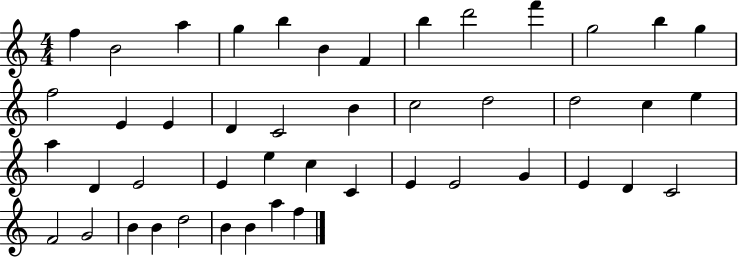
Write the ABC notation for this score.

X:1
T:
M:4/4
L:1/8
K:C
f2 B4 a2 | g2 b2 B2 F2 | b2 d'4 f'2 | g4 b2 g2 |
f4 E2 E2 | D2 C4 B2 | c4 d4 | d4 c2 e2 |
a2 D2 E4 | E2 e2 c2 C2 | E2 E4 G2 | E2 D2 C4 |
F4 G4 | B2 B2 d4 | B2 B2 a2 f2 |]